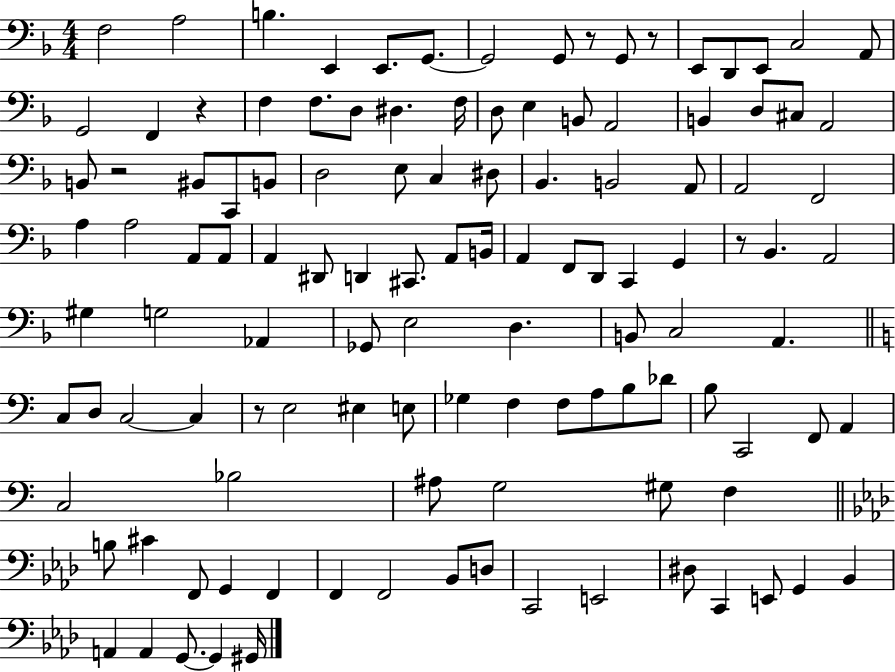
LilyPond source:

{
  \clef bass
  \numericTimeSignature
  \time 4/4
  \key f \major
  f2 a2 | b4. e,4 e,8. g,8.~ | g,2 g,8 r8 g,8 r8 | e,8 d,8 e,8 c2 a,8 | \break g,2 f,4 r4 | f4 f8. d8 dis4. f16 | d8 e4 b,8 a,2 | b,4 d8 cis8 a,2 | \break b,8 r2 bis,8 c,8 b,8 | d2 e8 c4 dis8 | bes,4. b,2 a,8 | a,2 f,2 | \break a4 a2 a,8 a,8 | a,4 dis,8 d,4 cis,8. a,8 b,16 | a,4 f,8 d,8 c,4 g,4 | r8 bes,4. a,2 | \break gis4 g2 aes,4 | ges,8 e2 d4. | b,8 c2 a,4. | \bar "||" \break \key c \major c8 d8 c2~ c4 | r8 e2 eis4 e8 | ges4 f4 f8 a8 b8 des'8 | b8 c,2 f,8 a,4 | \break c2 bes2 | ais8 g2 gis8 f4 | \bar "||" \break \key f \minor b8 cis'4 f,8 g,4 f,4 | f,4 f,2 bes,8 d8 | c,2 e,2 | dis8 c,4 e,8 g,4 bes,4 | \break a,4 a,4 g,8.~ g,4 gis,16 | \bar "|."
}